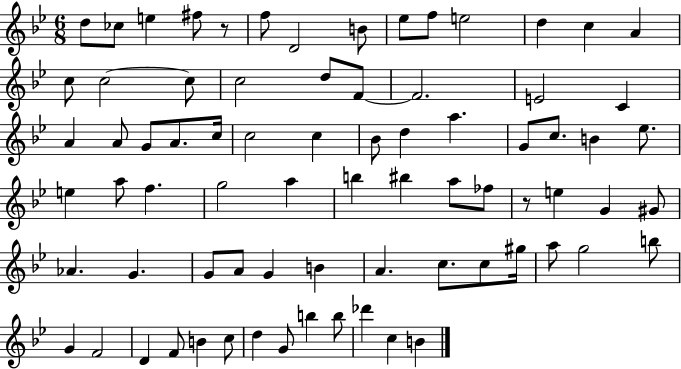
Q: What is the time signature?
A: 6/8